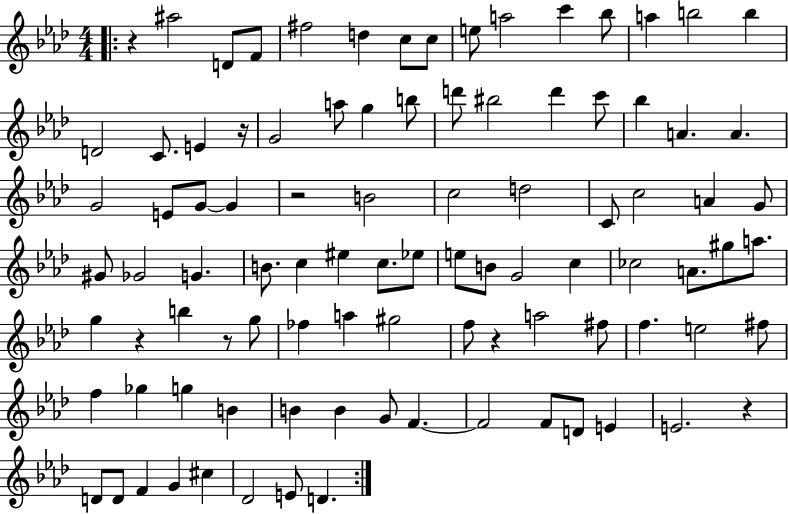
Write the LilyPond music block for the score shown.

{
  \clef treble
  \numericTimeSignature
  \time 4/4
  \key aes \major
  \repeat volta 2 { \bar ".|:" r4 ais''2 d'8 f'8 | fis''2 d''4 c''8 c''8 | e''8 a''2 c'''4 bes''8 | a''4 b''2 b''4 | \break d'2 c'8. e'4 r16 | g'2 a''8 g''4 b''8 | d'''8 bis''2 d'''4 c'''8 | bes''4 a'4. a'4. | \break g'2 e'8 g'8~ g'4 | r2 b'2 | c''2 d''2 | c'8 c''2 a'4 g'8 | \break gis'8 ges'2 g'4. | b'8. c''4 eis''4 c''8. ees''8 | e''8 b'8 g'2 c''4 | ces''2 a'8. gis''8 a''8. | \break g''4 r4 b''4 r8 g''8 | fes''4 a''4 gis''2 | f''8 r4 a''2 fis''8 | f''4. e''2 fis''8 | \break f''4 ges''4 g''4 b'4 | b'4 b'4 g'8 f'4.~ | f'2 f'8 d'8 e'4 | e'2. r4 | \break d'8 d'8 f'4 g'4 cis''4 | des'2 e'8 d'4. | }
}